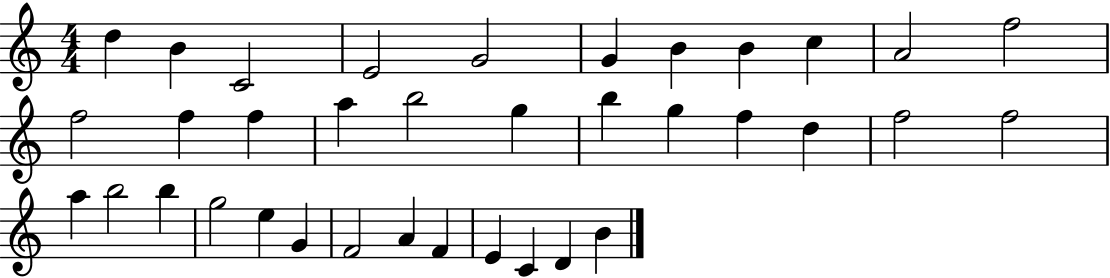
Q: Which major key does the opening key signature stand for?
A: C major